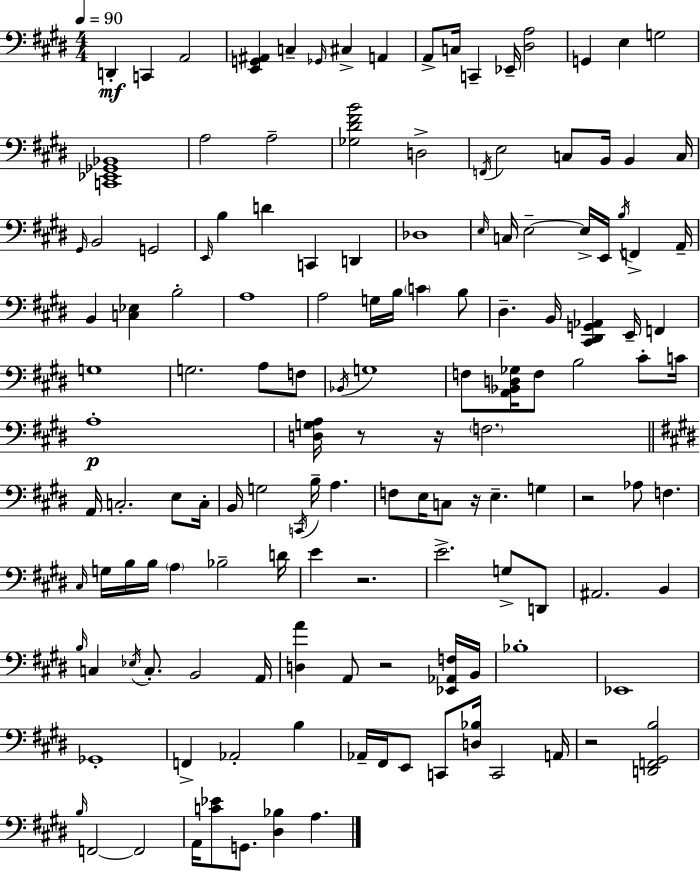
D2/q C2/q A2/h [E2,G2,A#2]/q C3/q {Gb2/s} C#3/q A2/q A2/e C3/s C2/q Eb2/s [D#3,A3]/h G2/q E3/q G3/h [C2,Eb2,Gb2,Bb2]/w A3/h A3/h [Gb3,D#4,F#4,B4]/h D3/h {F2/s} E3/h C3/e B2/s B2/q C3/s {G#2/s} B2/h G2/h {E2/s} B3/q D4/q C2/q D2/q Db3/w {E3/s} C3/s E3/h E3/s E2/s {B3/s} F2/q A2/s B2/q [C3,Eb3]/q B3/h A3/w A3/h G3/s B3/s C4/q B3/e D#3/q. B2/s [C#2,D#2,G2,Ab2]/q E2/s F2/q G3/w G3/h. A3/e F3/e {Bb2/s} G3/w F3/e [A2,Bb2,D3,Gb3]/s F3/e B3/h C#4/e C4/s A3/w [D3,G3,A3]/s R/e R/s F3/h. A2/s C3/h. E3/e C3/s B2/s G3/h {C2/s} B3/s A3/q. F3/e E3/s C3/e R/s E3/q. G3/q R/h Ab3/e F3/q. {C#3/s} G3/s B3/s B3/s A3/q Bb3/h D4/s E4/q R/h. E4/h. G3/e D2/e A#2/h. B2/q {B3/s} C3/q {Eb3/s} C3/e. B2/h A2/s [D3,A4]/q A2/e R/h [Eb2,Ab2,F3]/s B2/s Bb3/w Eb2/w Gb2/w F2/q Ab2/h B3/q Ab2/s F#2/s E2/e C2/e [D3,Bb3]/s C2/h A2/s R/h [D2,F2,G#2,B3]/h {B3/s} F2/h F2/h A2/s [C4,Eb4]/e G2/e. [D#3,Bb3]/q A3/q.